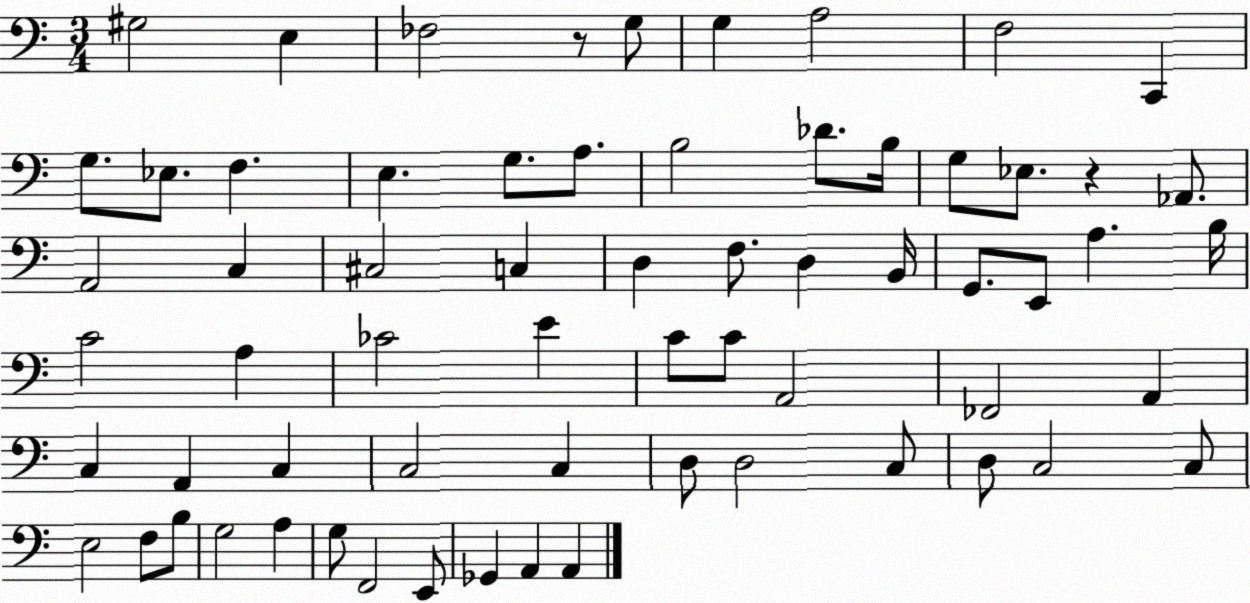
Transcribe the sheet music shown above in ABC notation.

X:1
T:
M:3/4
L:1/8
K:C clef=bass
^G,4 E,2 | _F,4 z G, | G,2 A,4 | F,4 C,,2 |
G,3/2 _E,3/2 F,3 | E,3 G,3/2 A,3/2 | B,4 _D3/2 B,/2 | G, _E,3/2 z2 _A,,3/2 |
A,,4 C,2 | ^C,4 =C,2 | D,2 F,3/2 D,2 B,,/2 | G,,3/2 E,, A,3 B,/2 |
C4 A,2 | _C4 E2 | C C A,,4 | _F,,4 A,,2 |
C,2 A,,2 C,2 | C,4 C,2 | D, D,4 C, | D, C,4 C, |
E,4 F, B, | G,4 A,2 | G, F,,4 E,, | _G,,2 A,,2 A,,2 |]